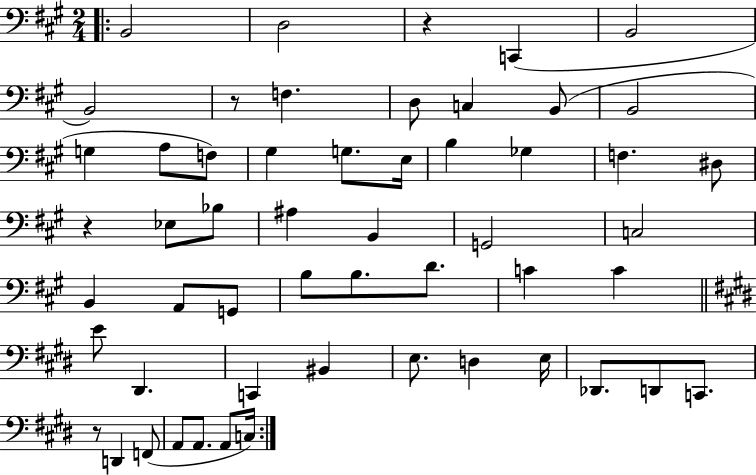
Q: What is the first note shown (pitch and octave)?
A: B2